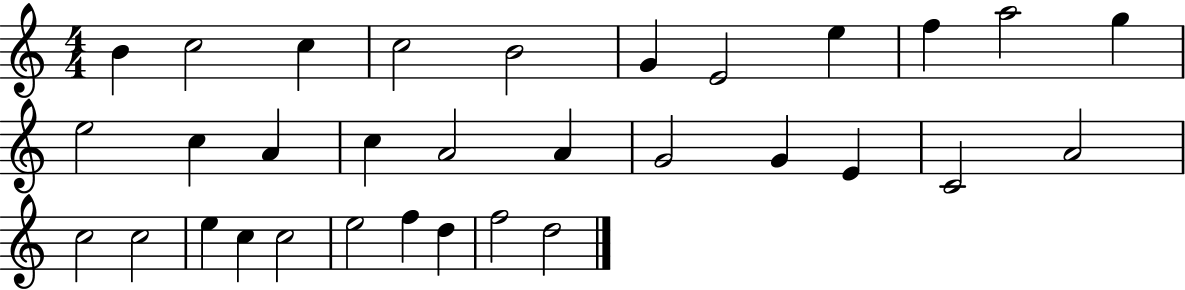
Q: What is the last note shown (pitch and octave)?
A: D5